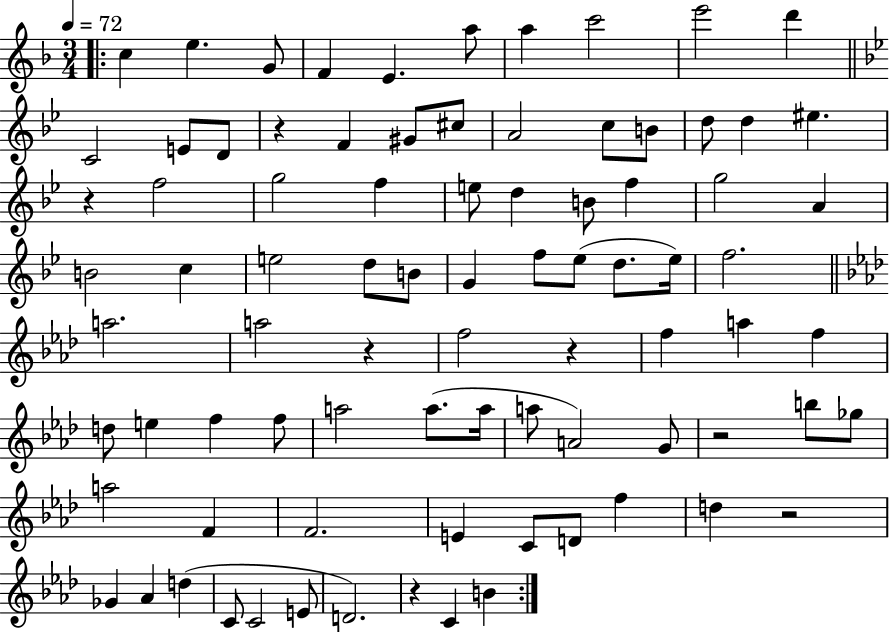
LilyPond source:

{
  \clef treble
  \numericTimeSignature
  \time 3/4
  \key f \major
  \tempo 4 = 72
  \repeat volta 2 { \bar ".|:" c''4 e''4. g'8 | f'4 e'4. a''8 | a''4 c'''2 | e'''2 d'''4 | \break \bar "||" \break \key g \minor c'2 e'8 d'8 | r4 f'4 gis'8 cis''8 | a'2 c''8 b'8 | d''8 d''4 eis''4. | \break r4 f''2 | g''2 f''4 | e''8 d''4 b'8 f''4 | g''2 a'4 | \break b'2 c''4 | e''2 d''8 b'8 | g'4 f''8 ees''8( d''8. ees''16) | f''2. | \break \bar "||" \break \key f \minor a''2. | a''2 r4 | f''2 r4 | f''4 a''4 f''4 | \break d''8 e''4 f''4 f''8 | a''2 a''8.( a''16 | a''8 a'2) g'8 | r2 b''8 ges''8 | \break a''2 f'4 | f'2. | e'4 c'8 d'8 f''4 | d''4 r2 | \break ges'4 aes'4 d''4( | c'8 c'2 e'8 | d'2.) | r4 c'4 b'4 | \break }
}